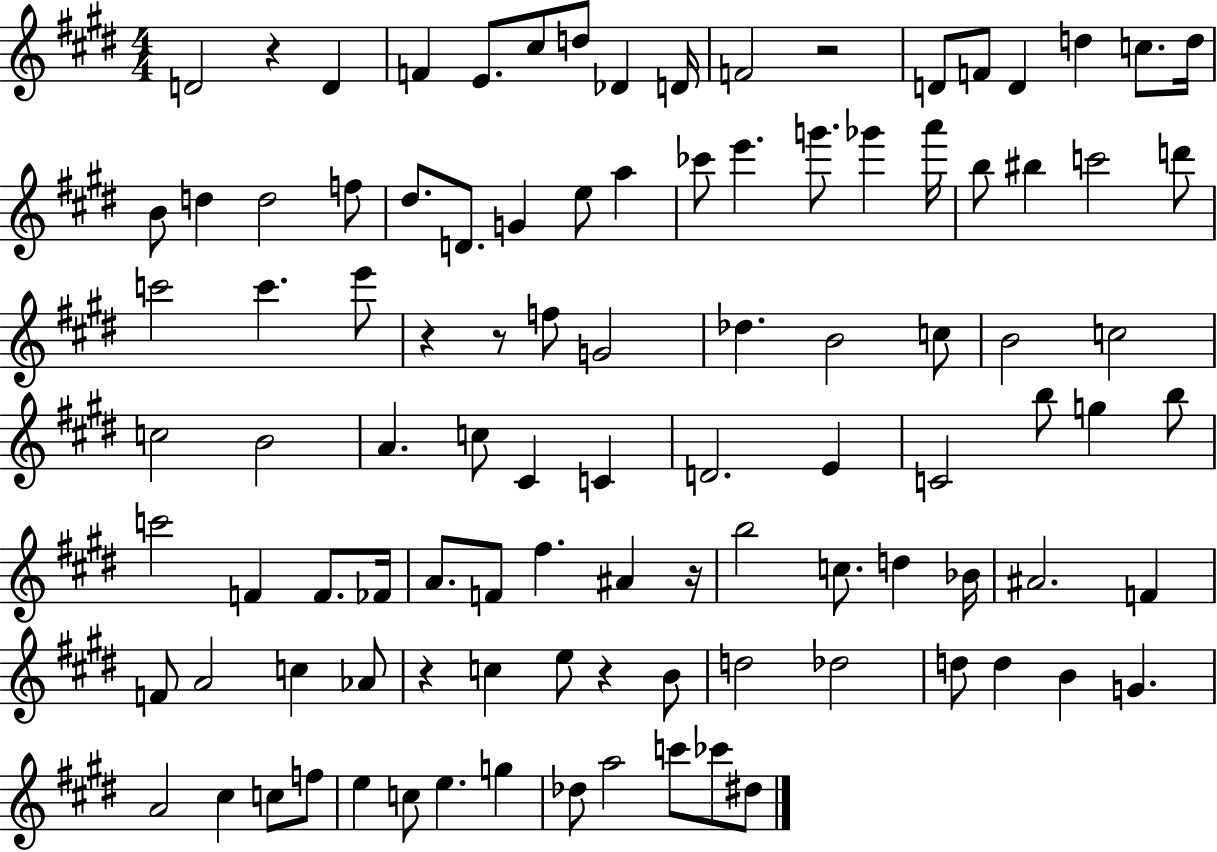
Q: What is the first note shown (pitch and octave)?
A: D4